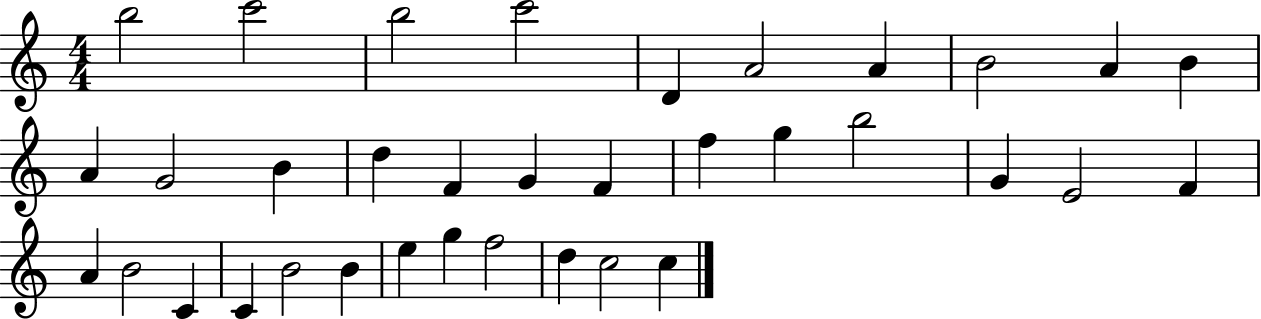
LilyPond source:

{
  \clef treble
  \numericTimeSignature
  \time 4/4
  \key c \major
  b''2 c'''2 | b''2 c'''2 | d'4 a'2 a'4 | b'2 a'4 b'4 | \break a'4 g'2 b'4 | d''4 f'4 g'4 f'4 | f''4 g''4 b''2 | g'4 e'2 f'4 | \break a'4 b'2 c'4 | c'4 b'2 b'4 | e''4 g''4 f''2 | d''4 c''2 c''4 | \break \bar "|."
}